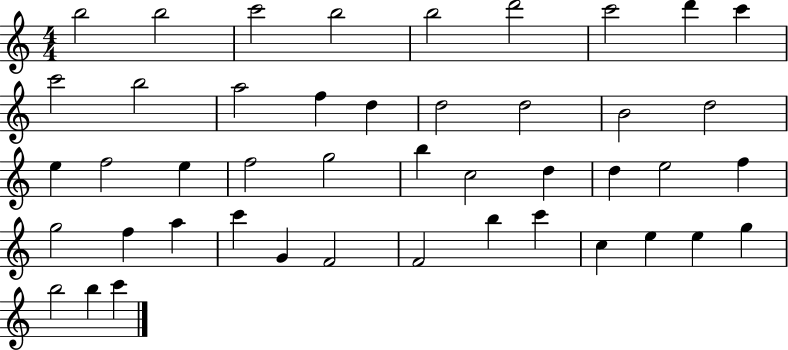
{
  \clef treble
  \numericTimeSignature
  \time 4/4
  \key c \major
  b''2 b''2 | c'''2 b''2 | b''2 d'''2 | c'''2 d'''4 c'''4 | \break c'''2 b''2 | a''2 f''4 d''4 | d''2 d''2 | b'2 d''2 | \break e''4 f''2 e''4 | f''2 g''2 | b''4 c''2 d''4 | d''4 e''2 f''4 | \break g''2 f''4 a''4 | c'''4 g'4 f'2 | f'2 b''4 c'''4 | c''4 e''4 e''4 g''4 | \break b''2 b''4 c'''4 | \bar "|."
}